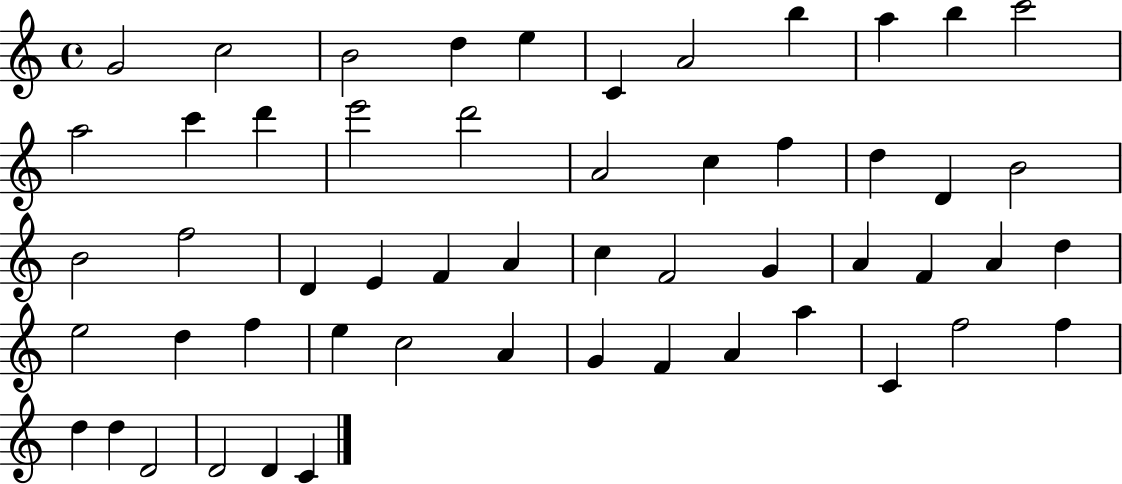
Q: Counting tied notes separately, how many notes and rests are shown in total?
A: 54